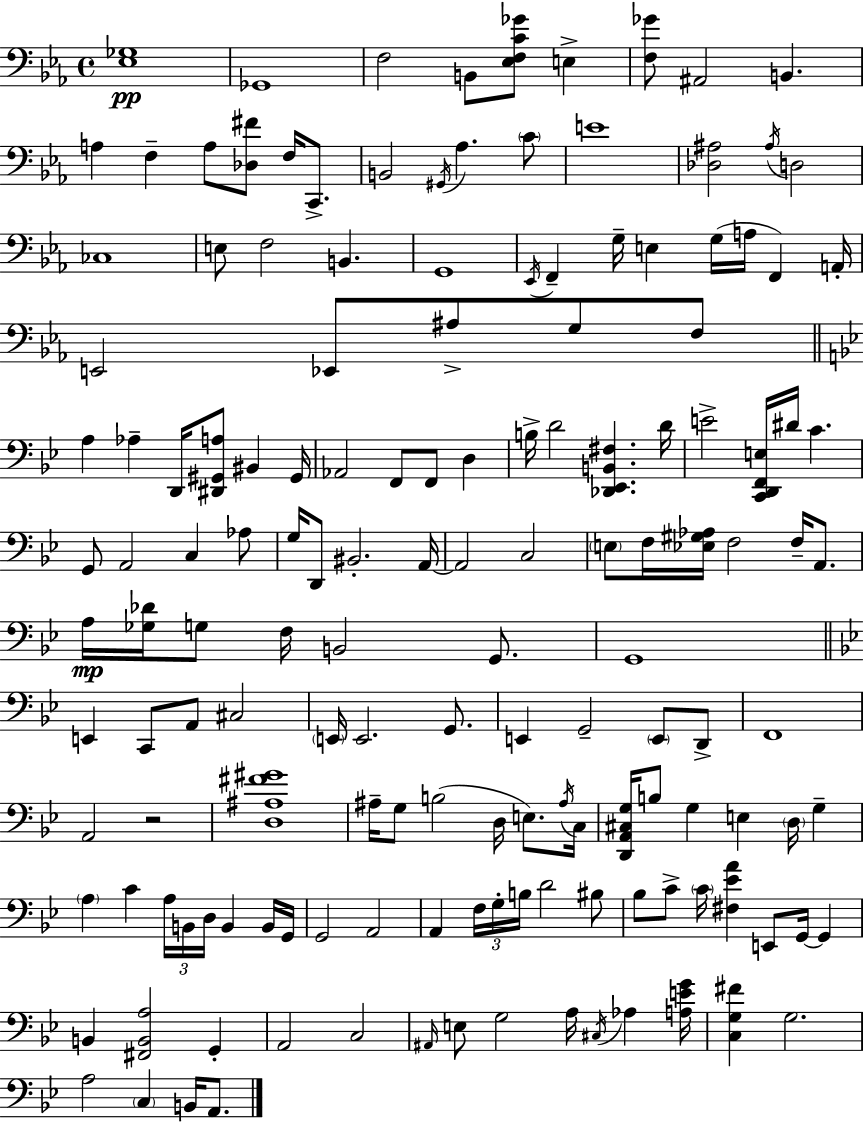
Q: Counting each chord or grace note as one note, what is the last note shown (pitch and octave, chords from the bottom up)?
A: A2